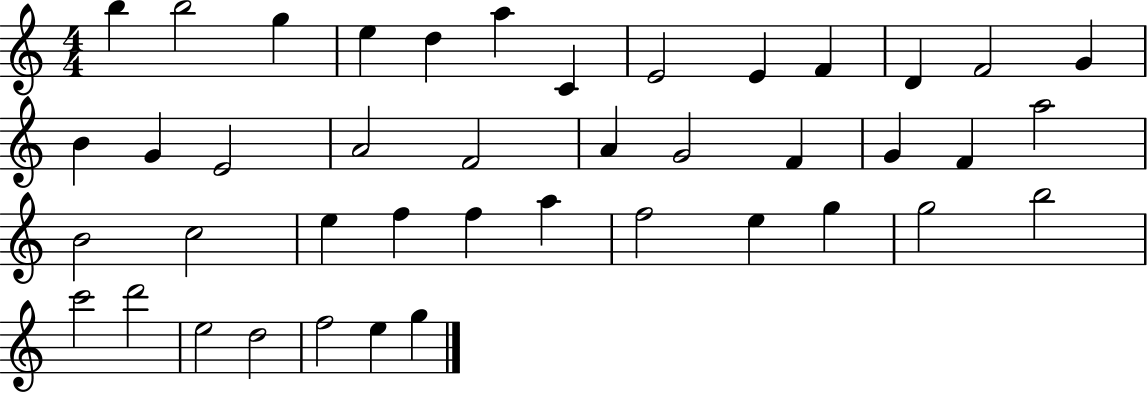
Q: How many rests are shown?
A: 0